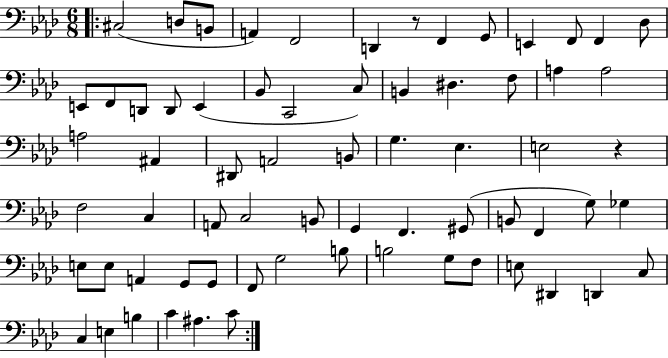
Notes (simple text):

C#3/h D3/e B2/e A2/q F2/h D2/q R/e F2/q G2/e E2/q F2/e F2/q Db3/e E2/e F2/e D2/e D2/e E2/q Bb2/e C2/h C3/e B2/q D#3/q. F3/e A3/q A3/h A3/h A#2/q D#2/e A2/h B2/e G3/q. Eb3/q. E3/h R/q F3/h C3/q A2/e C3/h B2/e G2/q F2/q. G#2/e B2/e F2/q G3/e Gb3/q E3/e E3/e A2/q G2/e G2/e F2/e G3/h B3/e B3/h G3/e F3/e E3/e D#2/q D2/q C3/e C3/q E3/q B3/q C4/q A#3/q. C4/e